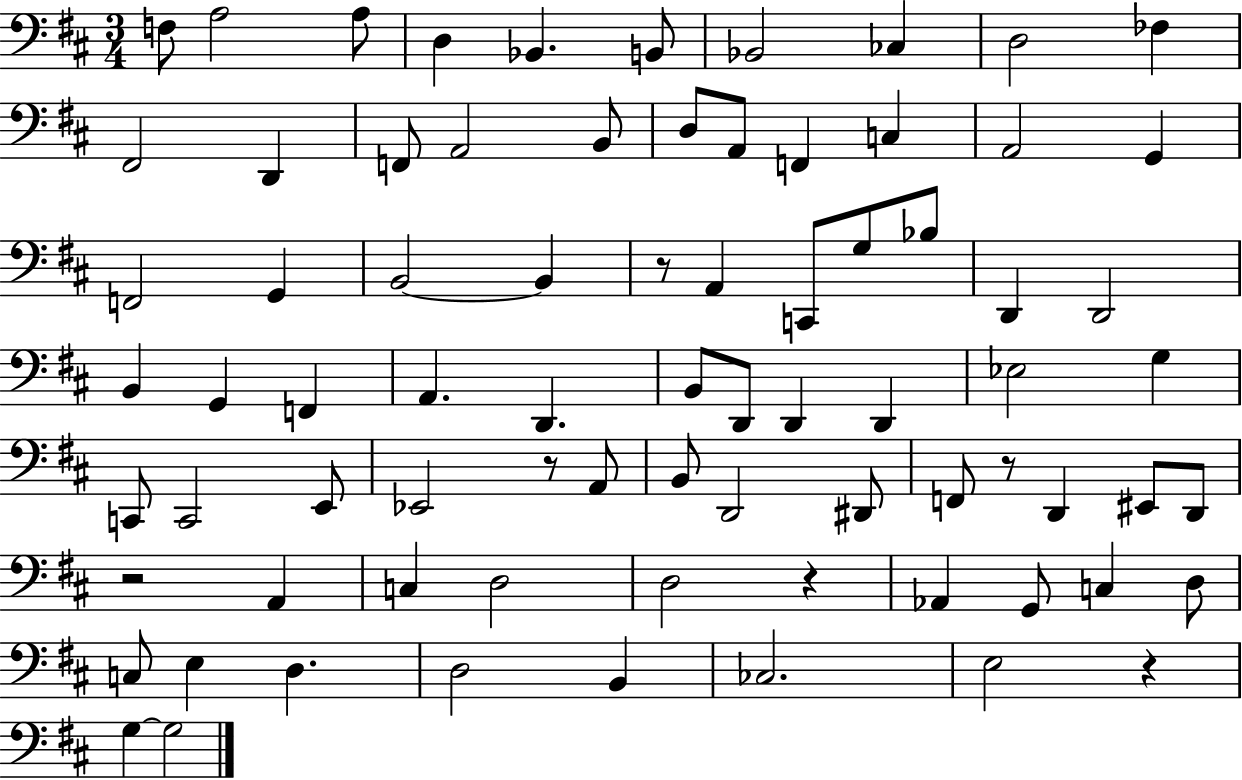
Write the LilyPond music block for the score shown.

{
  \clef bass
  \numericTimeSignature
  \time 3/4
  \key d \major
  f8 a2 a8 | d4 bes,4. b,8 | bes,2 ces4 | d2 fes4 | \break fis,2 d,4 | f,8 a,2 b,8 | d8 a,8 f,4 c4 | a,2 g,4 | \break f,2 g,4 | b,2~ b,4 | r8 a,4 c,8 g8 bes8 | d,4 d,2 | \break b,4 g,4 f,4 | a,4. d,4. | b,8 d,8 d,4 d,4 | ees2 g4 | \break c,8 c,2 e,8 | ees,2 r8 a,8 | b,8 d,2 dis,8 | f,8 r8 d,4 eis,8 d,8 | \break r2 a,4 | c4 d2 | d2 r4 | aes,4 g,8 c4 d8 | \break c8 e4 d4. | d2 b,4 | ces2. | e2 r4 | \break g4~ g2 | \bar "|."
}